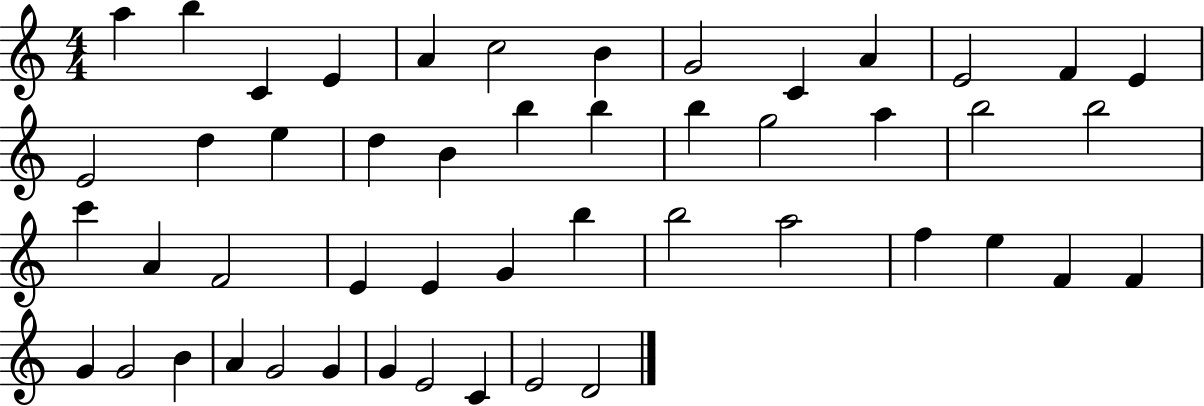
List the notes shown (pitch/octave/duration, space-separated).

A5/q B5/q C4/q E4/q A4/q C5/h B4/q G4/h C4/q A4/q E4/h F4/q E4/q E4/h D5/q E5/q D5/q B4/q B5/q B5/q B5/q G5/h A5/q B5/h B5/h C6/q A4/q F4/h E4/q E4/q G4/q B5/q B5/h A5/h F5/q E5/q F4/q F4/q G4/q G4/h B4/q A4/q G4/h G4/q G4/q E4/h C4/q E4/h D4/h